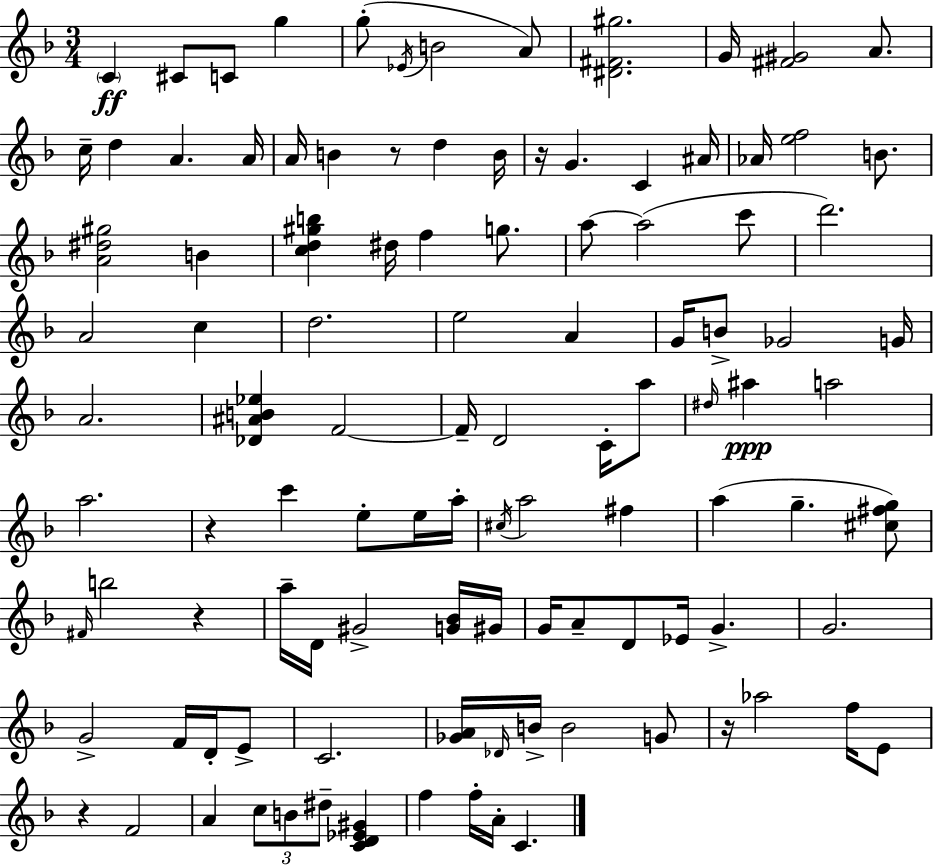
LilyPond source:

{
  \clef treble
  \numericTimeSignature
  \time 3/4
  \key f \major
  \parenthesize c'4\ff cis'8 c'8 g''4 | g''8-.( \acciaccatura { ees'16 } b'2 a'8) | <dis' fis' gis''>2. | g'16 <fis' gis'>2 a'8. | \break c''16-- d''4 a'4. a'16 | a'16 b'4 r8 d''4 b'16 | r16 g'4. c'4 ais'16 | aes'16 <e'' f''>2 b'8. | \break <a' dis'' gis''>2 b'4 | <c'' d'' gis'' b''>4 dis''16 f''4 g''8. | a''8~ a''2( c'''8 | d'''2.) | \break a'2 c''4 | d''2. | e''2 a'4 | g'16 b'8-> ges'2 g'16 | \break a'2. | <des' ais' b' ees''>4 f'2~ | f'16-- d'2 c'16-. a''8 | \grace { dis''16 }\ppp ais''4 a''2 | \break a''2. | r4 c'''4 e''8-. e''16 a''16-. | \acciaccatura { cis''16 } a''2 fis''4 | a''4( g''4.-- <cis'' fis'' g''>8) | \break \grace { fis'16 } b''2 r4 | a''16-- d'16 gis'2-> <g' bes'>16 gis'16 | g'16 a'8-- d'8 ees'16 g'4.-> | g'2. | \break g'2-> f'16 d'16-. e'8-> | c'2. | <ges' a'>16 \grace { des'16 } b'16-> b'2 g'8 | r16 aes''2 f''16 e'8 | \break r4 f'2 | a'4 \tuplet 3/2 { c''8 b'8 dis''8-- } <c' d' ees' gis'>4 | f''4 f''16-. a'16-. c'4. | \bar "|."
}